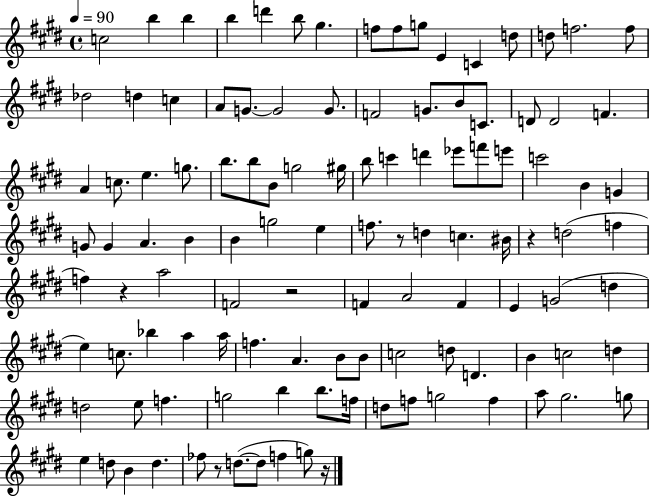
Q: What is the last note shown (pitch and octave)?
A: G5